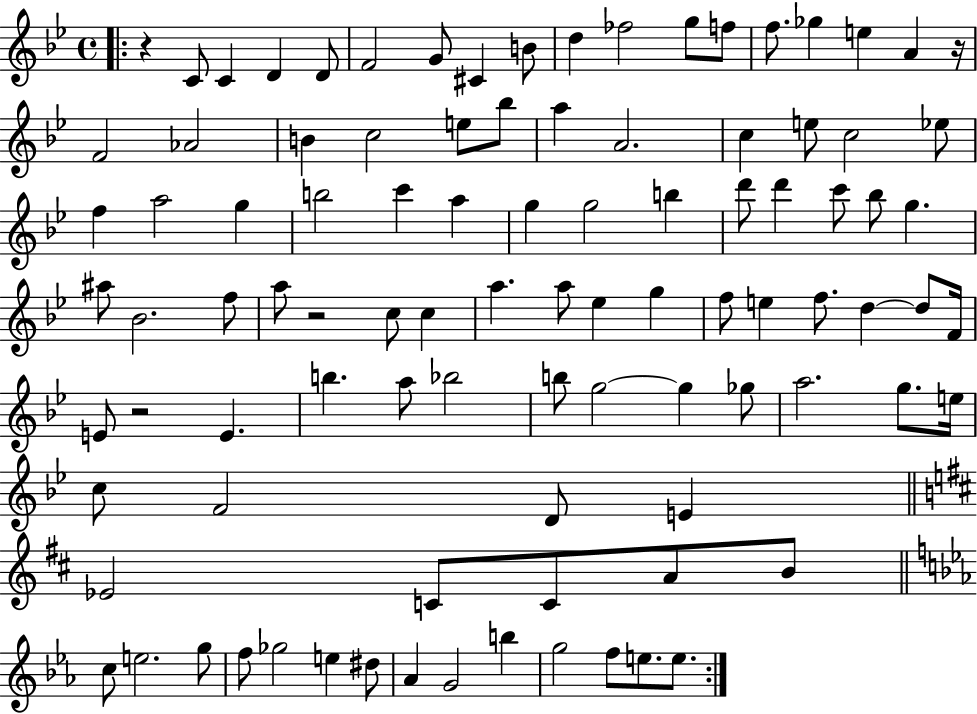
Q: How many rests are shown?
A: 4